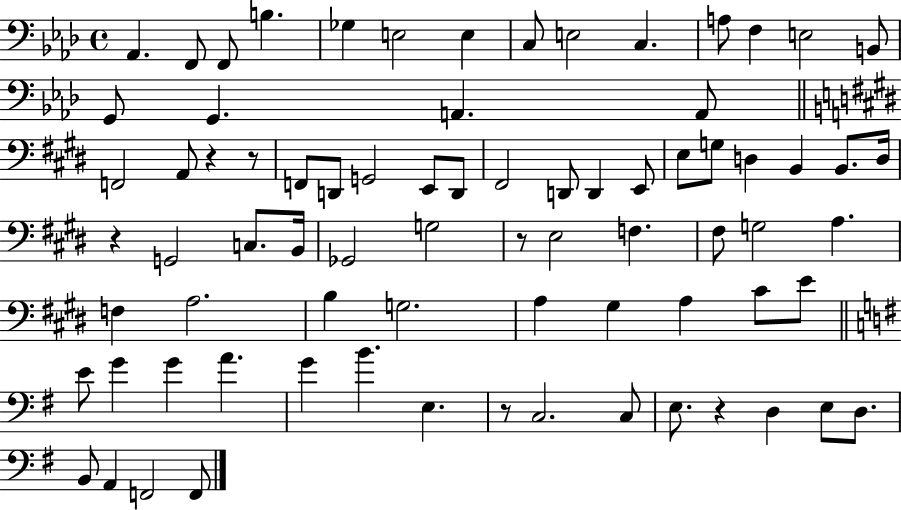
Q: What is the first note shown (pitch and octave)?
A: Ab2